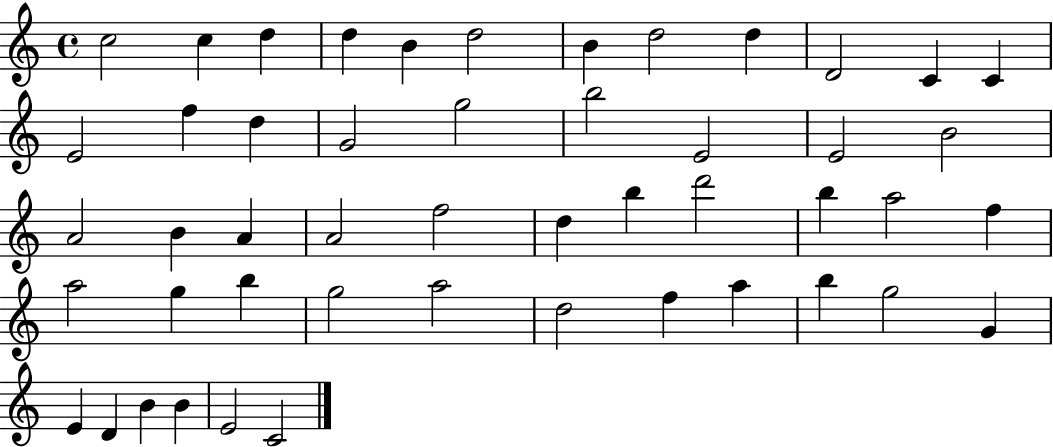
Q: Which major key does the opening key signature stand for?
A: C major